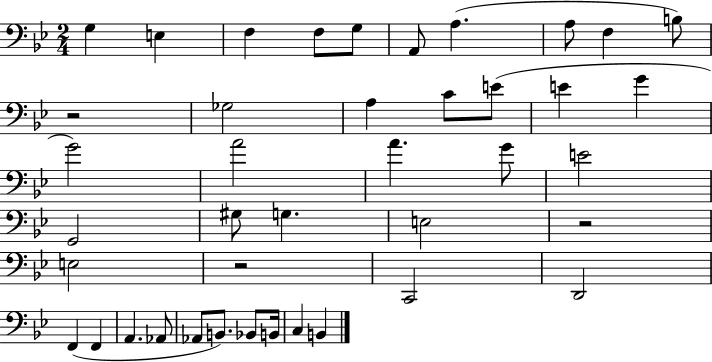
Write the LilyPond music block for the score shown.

{
  \clef bass
  \numericTimeSignature
  \time 2/4
  \key bes \major
  g4 e4 | f4 f8 g8 | a,8 a4.( | a8 f4 b8) | \break r2 | ges2 | a4 c'8 e'8( | e'4 g'4 | \break g'2) | a'2 | a'4. g'8 | e'2 | \break g,2 | gis8 g4. | e2 | r2 | \break e2 | r2 | c,2 | d,2 | \break f,4( f,4 | a,4. aes,8 | aes,8 b,8.) bes,8 b,16 | c4 b,4 | \break \bar "|."
}